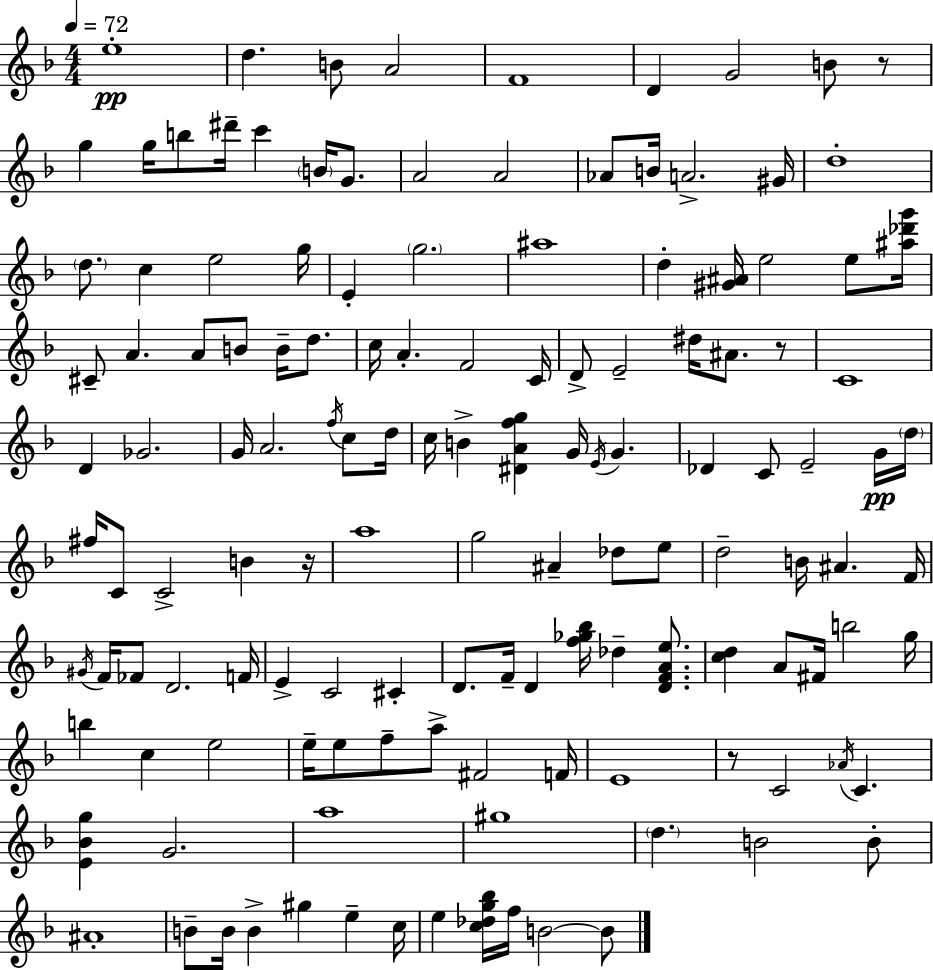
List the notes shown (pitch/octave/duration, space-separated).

E5/w D5/q. B4/e A4/h F4/w D4/q G4/h B4/e R/e G5/q G5/s B5/e D#6/s C6/q B4/s G4/e. A4/h A4/h Ab4/e B4/s A4/h. G#4/s D5/w D5/e. C5/q E5/h G5/s E4/q G5/h. A#5/w D5/q [G#4,A#4]/s E5/h E5/e [A#5,Db6,G6]/s C#4/e A4/q. A4/e B4/e B4/s D5/e. C5/s A4/q. F4/h C4/s D4/e E4/h D#5/s A#4/e. R/e C4/w D4/q Gb4/h. G4/s A4/h. {F5/s} C5/e D5/s C5/s B4/q [D#4,A4,F5,G5]/q G4/s {E4/s} G4/q. Db4/q C4/e E4/h G4/s D5/s F#5/s C4/e C4/h B4/q R/s A5/w G5/h A#4/q Db5/e E5/e D5/h B4/s A#4/q. F4/s {G#4/s} F4/s Fb4/e D4/h. F4/s E4/q C4/h C#4/q D4/e. F4/s D4/q [F5,Gb5,Bb5]/s Db5/q [D4,F4,A4,E5]/e. [C5,D5]/q A4/e F#4/s B5/h G5/s B5/q C5/q E5/h E5/s E5/e F5/e A5/e F#4/h F4/s E4/w R/e C4/h {Ab4/s} C4/q. [E4,Bb4,G5]/q G4/h. A5/w G#5/w D5/q. B4/h B4/e A#4/w B4/e B4/s B4/q G#5/q E5/q C5/s E5/q [C5,Db5,G5,Bb5]/s F5/s B4/h B4/e